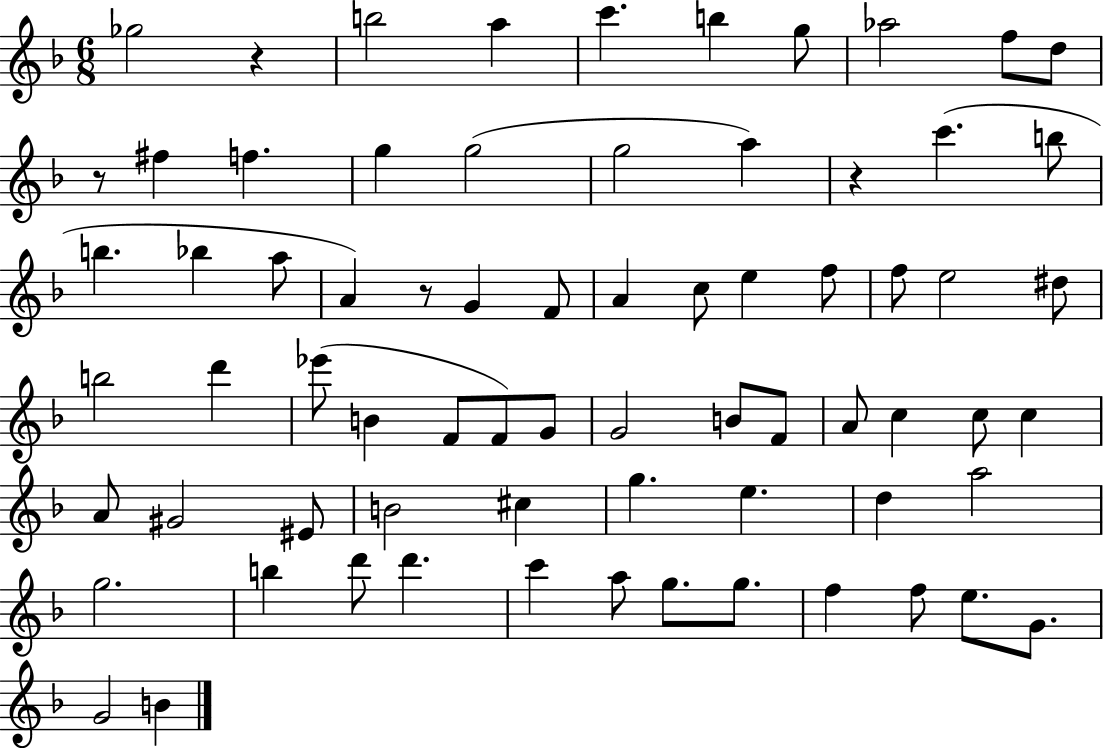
{
  \clef treble
  \numericTimeSignature
  \time 6/8
  \key f \major
  ges''2 r4 | b''2 a''4 | c'''4. b''4 g''8 | aes''2 f''8 d''8 | \break r8 fis''4 f''4. | g''4 g''2( | g''2 a''4) | r4 c'''4.( b''8 | \break b''4. bes''4 a''8 | a'4) r8 g'4 f'8 | a'4 c''8 e''4 f''8 | f''8 e''2 dis''8 | \break b''2 d'''4 | ees'''8( b'4 f'8 f'8) g'8 | g'2 b'8 f'8 | a'8 c''4 c''8 c''4 | \break a'8 gis'2 eis'8 | b'2 cis''4 | g''4. e''4. | d''4 a''2 | \break g''2. | b''4 d'''8 d'''4. | c'''4 a''8 g''8. g''8. | f''4 f''8 e''8. g'8. | \break g'2 b'4 | \bar "|."
}